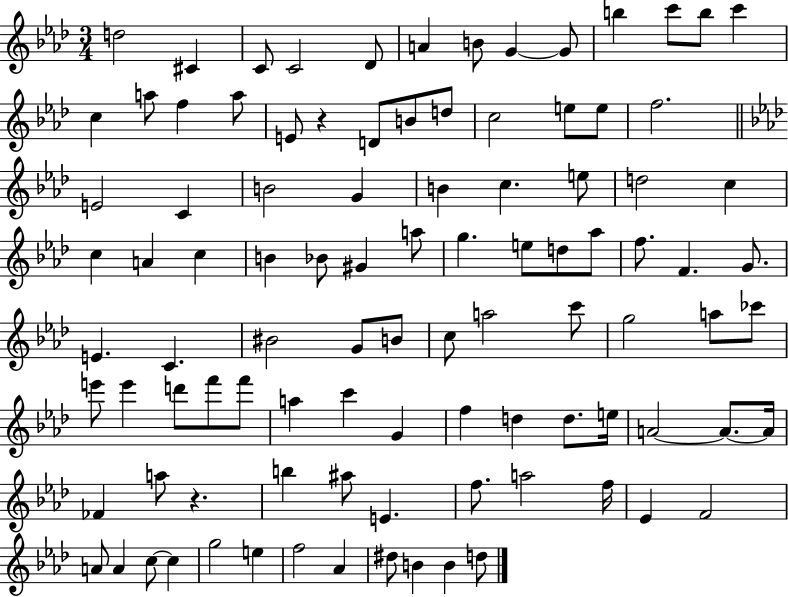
{
  \clef treble
  \numericTimeSignature
  \time 3/4
  \key aes \major
  d''2 cis'4 | c'8 c'2 des'8 | a'4 b'8 g'4~ g'8 | b''4 c'''8 b''8 c'''4 | \break c''4 a''8 f''4 a''8 | e'8 r4 d'8 b'8 d''8 | c''2 e''8 e''8 | f''2. | \break \bar "||" \break \key f \minor e'2 c'4 | b'2 g'4 | b'4 c''4. e''8 | d''2 c''4 | \break c''4 a'4 c''4 | b'4 bes'8 gis'4 a''8 | g''4. e''8 d''8 aes''8 | f''8. f'4. g'8. | \break e'4. c'4. | bis'2 g'8 b'8 | c''8 a''2 c'''8 | g''2 a''8 ces'''8 | \break e'''8 e'''4 d'''8 f'''8 f'''8 | a''4 c'''4 g'4 | f''4 d''4 d''8. e''16 | a'2~ a'8.~ a'16 | \break fes'4 a''8 r4. | b''4 ais''8 e'4. | f''8. a''2 f''16 | ees'4 f'2 | \break a'8 a'4 c''8~ c''4 | g''2 e''4 | f''2 aes'4 | dis''8 b'4 b'4 d''8 | \break \bar "|."
}